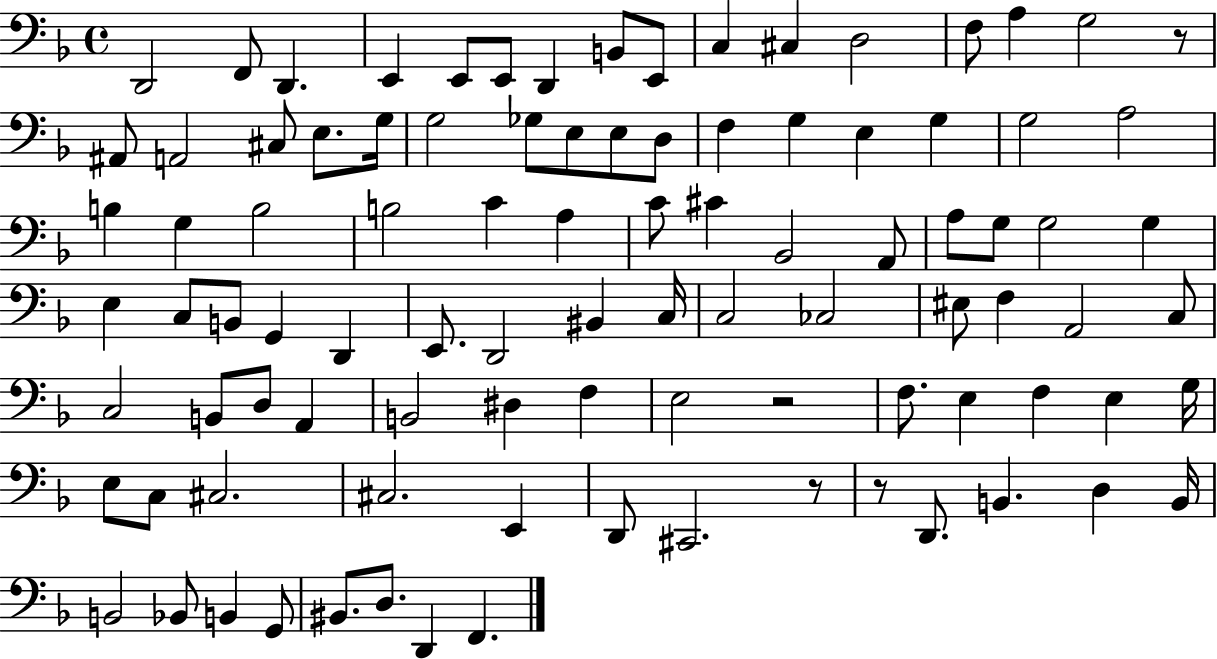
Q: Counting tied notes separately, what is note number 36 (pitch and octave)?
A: C4